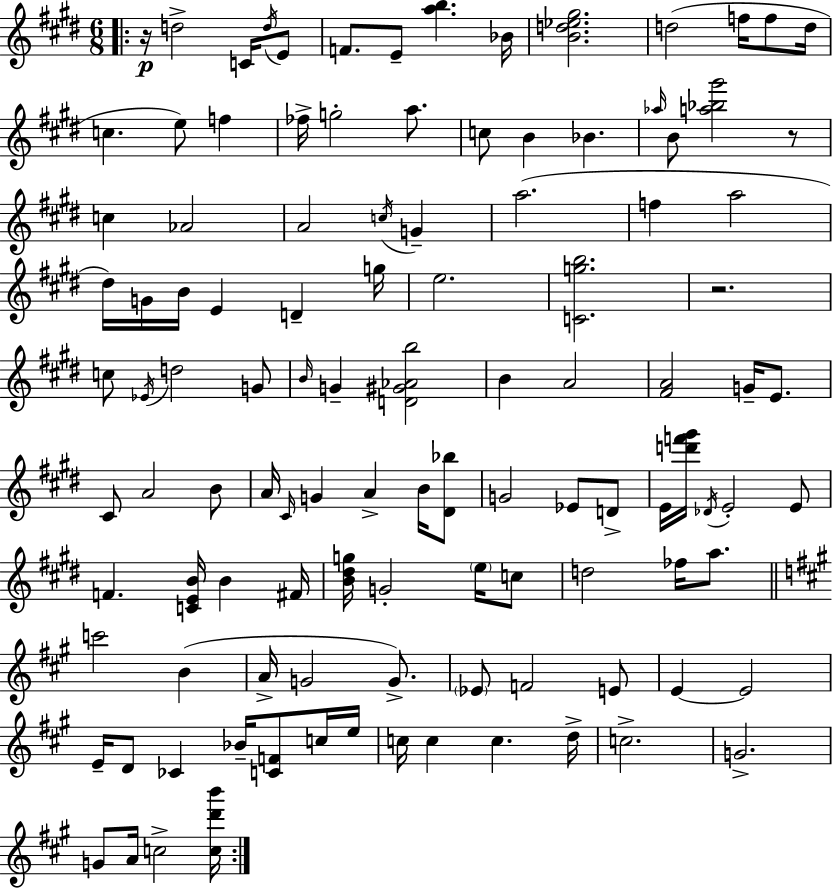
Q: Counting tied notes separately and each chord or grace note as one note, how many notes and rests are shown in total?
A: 111